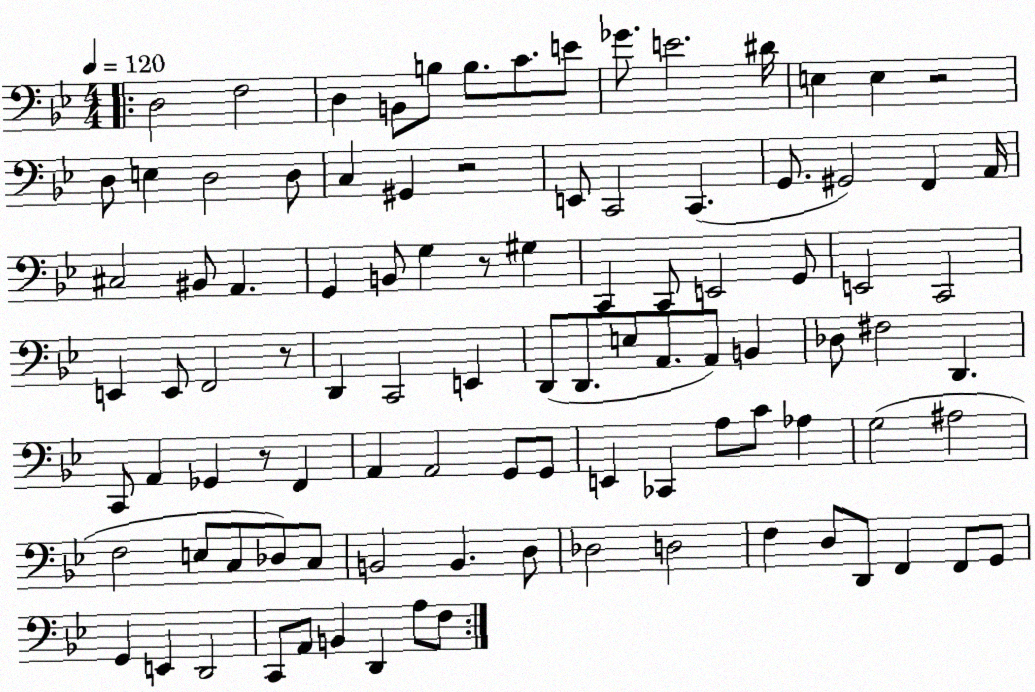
X:1
T:
M:4/4
L:1/8
Q:1/4=120
K:Bb clef=bass
|: D,4 F,4 | D,2 =B,, =B, =B,3/2 C3/2 =E | _G3/2 =E6 ^D/2 | =E,2 =E,2 z4 |
D, =E,2 D,4 D, | C,2 ^G,,2 z4 | =E,, C,,4 (C,,3 | G,,3/2 ^G,,4) F,,2 A,,/2 |
^C,4 ^B,, A,,3 | G,,2 =B,, G,2 z ^G,2 | C,,2 C,, =E,,4 G,, | =E,,4 C,,4 |
=E,,2 =E,, F,,4 z | D,,2 C,,4 =E,,2 | (D,, D,,3/2 =E, A,,3/2 A,,) =B,,2 | _D, ^F,4 =D,,3 |
C,, A,,2 _G,,2 z F,,2 | A,,2 A,,4 G,, G,, | =E,,2 _C,,2 A, =C _A,2 | (G,4 ^A,4 |
F,4 =E, C, _D,) C, | =B,,4 =B,,3 D, | _D,4 =D,4 | F,2 D, D,, F,,2 F,, G,, |
G,,2 =E,,2 D,,4 | C,, A,, =B,,2 D,,2 A, F, :|